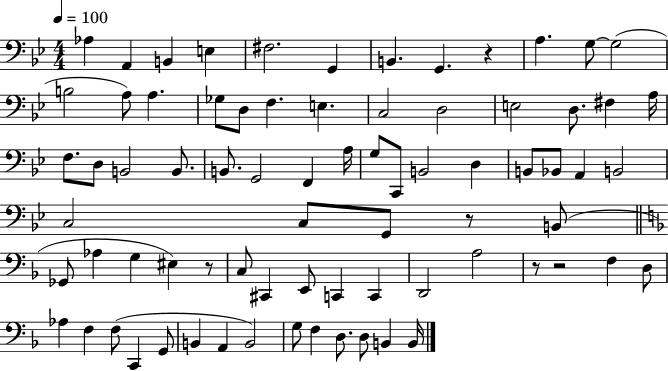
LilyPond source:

{
  \clef bass
  \numericTimeSignature
  \time 4/4
  \key bes \major
  \tempo 4 = 100
  aes4 a,4 b,4 e4 | fis2. g,4 | b,4. g,4. r4 | a4. g8~ g2( | \break b2 a8) a4. | ges8 d8 f4. e4. | c2 d2 | e2 d8. fis4 a16 | \break f8. d8 b,2 b,8. | b,8. g,2 f,4 a16 | g8 c,8 b,2 d4 | b,8 bes,8 a,4 b,2 | \break c2 c8 g,8 r8 b,8( | \bar "||" \break \key f \major ges,8 aes4 g4 eis4) r8 | c8 cis,4 e,8 c,4 c,4 | d,2 a2 | r8 r2 f4 d8 | \break aes4 f4 f8( c,4 g,8 | b,4 a,4 b,2) | g8 f4 d8. d8 b,4 b,16 | \bar "|."
}